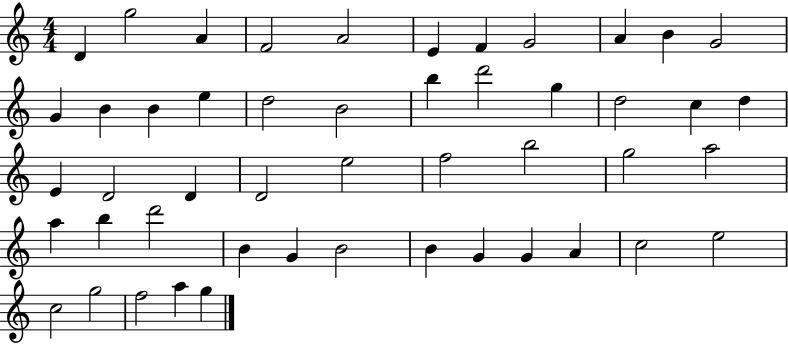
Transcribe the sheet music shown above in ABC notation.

X:1
T:
M:4/4
L:1/8
K:C
D2 g4 A2 | F4 A4 | E2 F2 G4 | A2 B2 G4 |
G2 B2 B2 e2 | d4 B4 | b2 d'4 g2 | d4 c2 d2 |
E2 D4 D2 | D4 e4 | f4 b4 | g4 a4 |
a2 b2 d'4 | B2 G2 B4 | B2 G2 G2 A2 | c4 e4 |
c4 g4 | f4 a2 g2 |]